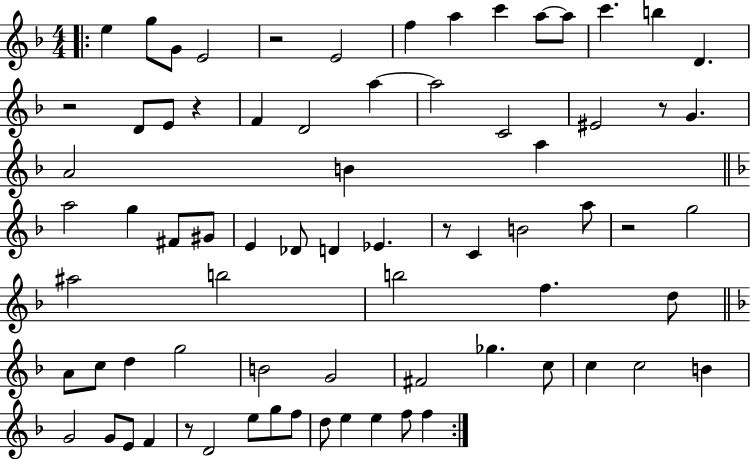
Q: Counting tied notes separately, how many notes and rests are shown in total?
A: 74